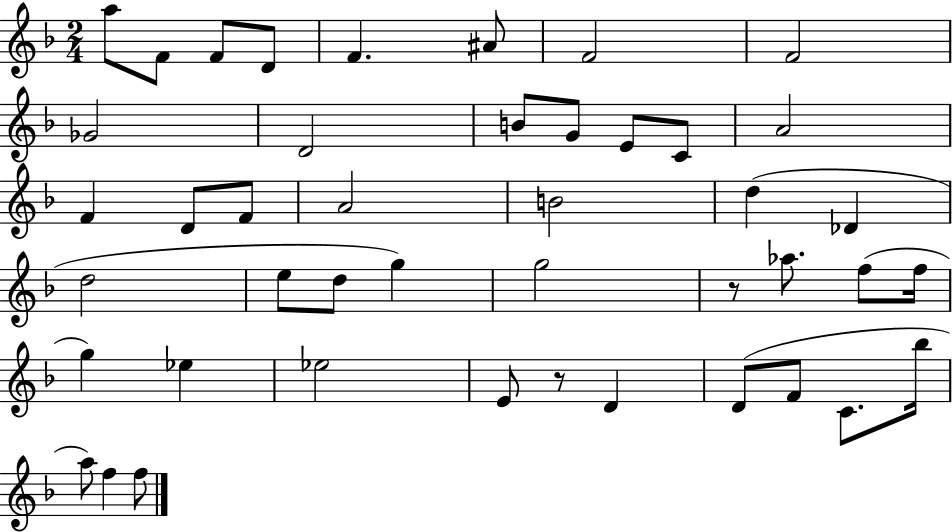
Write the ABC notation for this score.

X:1
T:
M:2/4
L:1/8
K:F
a F F D | F3 ^A | F4 | F4 |
_G4 | D4 | =B G E C | A4 |
F2 D F | A4 | =B4 | (d2 _D2 |
d4 | e d g2) | g4 | z _a3/2 (f f/2 |
g2) _e2 | _e4 | E z D2 | (D F C3/2 b/2 |
a) f2 f |]